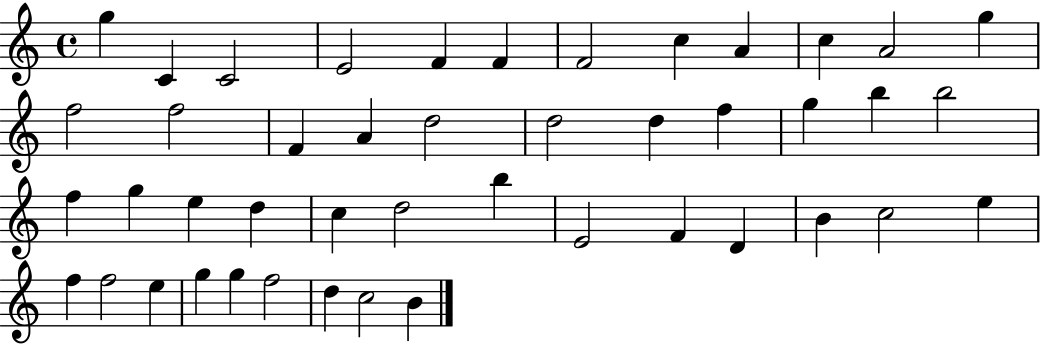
{
  \clef treble
  \time 4/4
  \defaultTimeSignature
  \key c \major
  g''4 c'4 c'2 | e'2 f'4 f'4 | f'2 c''4 a'4 | c''4 a'2 g''4 | \break f''2 f''2 | f'4 a'4 d''2 | d''2 d''4 f''4 | g''4 b''4 b''2 | \break f''4 g''4 e''4 d''4 | c''4 d''2 b''4 | e'2 f'4 d'4 | b'4 c''2 e''4 | \break f''4 f''2 e''4 | g''4 g''4 f''2 | d''4 c''2 b'4 | \bar "|."
}